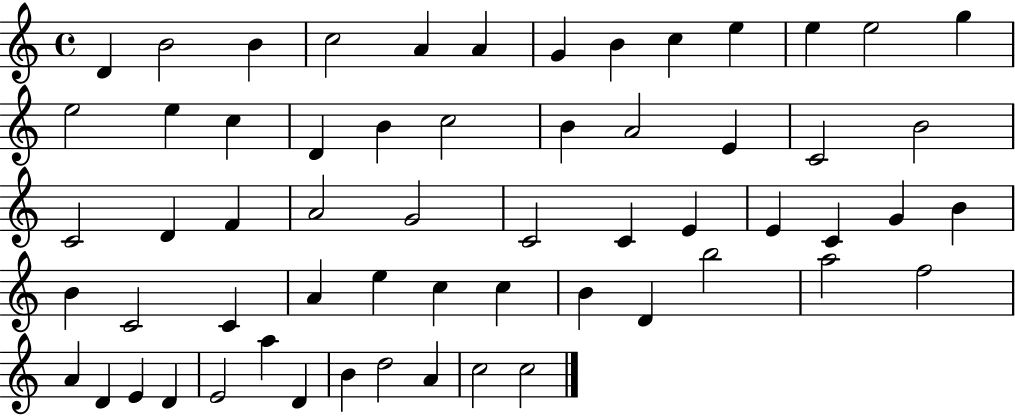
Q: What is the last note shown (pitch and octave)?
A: C5